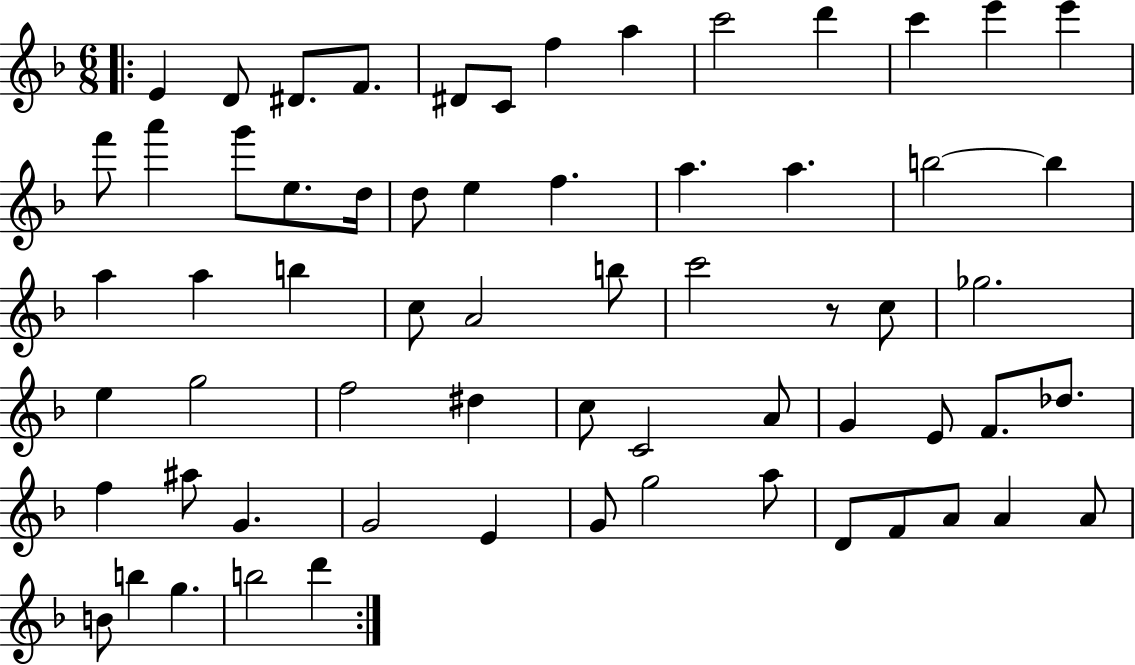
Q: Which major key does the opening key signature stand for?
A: F major